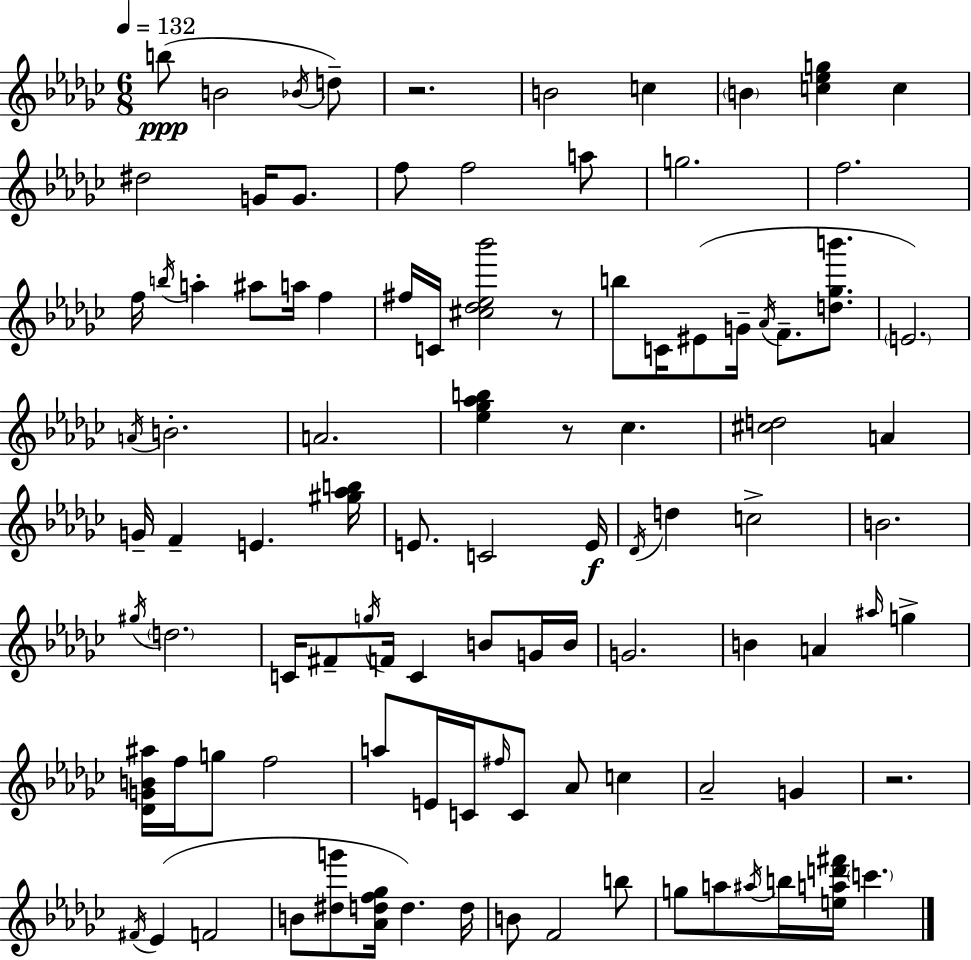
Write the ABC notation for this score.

X:1
T:
M:6/8
L:1/8
Q:1/4=132
K:Ebm
(!ppp!=b =B4 {/_B/2} !tenuto!=d) | z6 | =B4 =c2 | =B2 [=ce=g]2 =c2 |
^d4 =G/2 =G3/2 | f f4 =a | =g6 | f6 |
f/2 {/=b/2} .=a2 ^a =a/2 f2 | ^f/2 =C/2 [^cdeb']4 z | =b =C/2 (^E !tenuto!=G/2 {/A/2} !tenuto!F3/2 [=d_g=b']3/2 | =E6) |
{/=A/2} .=B6 | =A6 | [ega=b]2 z c3 | [^c=d]4 =A2 |
!tenuto!=G/2 !tenuto!F2 =E3 [^ga=b]/2 | =E3/2 =C4 !f!=E/2 | {/D/2} =d2 !accent!=c4 | =B6 |
{/^g/2} =d6 | =C/2 !tenuto!^F {/=g/2} =F/2 =C2 =B =G/2 =B/2 | =G6 | =B2 =A2 {^a/2} !accent!=g2 |
[D=G=B^a]/2 f/2 =g f4 | =a =E/2 =C/2 {^f/2} =C _A =c2 | !tenuto!A4 =G2 | z6 |
{/^F/2} (E2 =F4 | =B [^d=g'] [A=df_g]/2 =d3) =d/2 | =B F4 =b | =g =a {/^a/2} =b/2 [=e=a=d'^f']/2 =c'3 |]